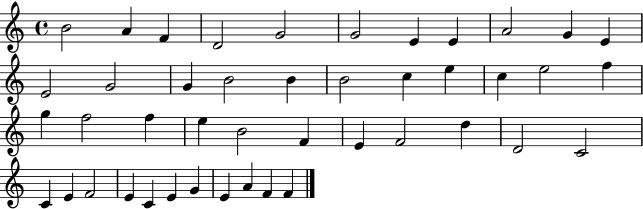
{
  \clef treble
  \time 4/4
  \defaultTimeSignature
  \key c \major
  b'2 a'4 f'4 | d'2 g'2 | g'2 e'4 e'4 | a'2 g'4 e'4 | \break e'2 g'2 | g'4 b'2 b'4 | b'2 c''4 e''4 | c''4 e''2 f''4 | \break g''4 f''2 f''4 | e''4 b'2 f'4 | e'4 f'2 d''4 | d'2 c'2 | \break c'4 e'4 f'2 | e'4 c'4 e'4 g'4 | e'4 a'4 f'4 f'4 | \bar "|."
}